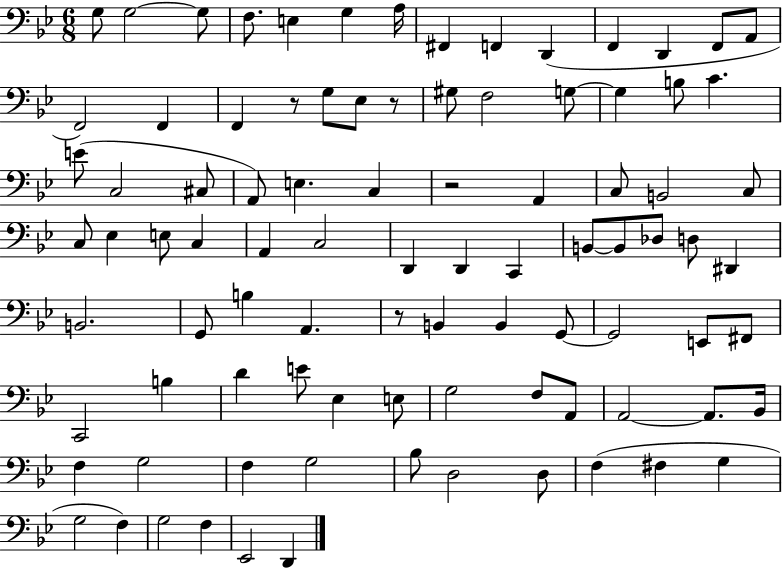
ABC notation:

X:1
T:
M:6/8
L:1/8
K:Bb clef=bass
G, G,4- G, | F,3/2 =E,2 G,2 A,/2 | ^F,,2 =F,,2 (D,,2 | F,,2 D,,2 F,, A,, |
F,,4) F,,2 | F,,2 z G, E, z | ^G, F,4 =G,- | G,2 =B, C3 |
(=E C,4 ^C, | A,,) =E,3 C,2 | z4 A,,2 | C, =B,,4 C, |
C, E,2 =E, C,2 | A,,2 C,4 | D,,2 D,,2 C,,2 | =B,,- =B,, _D, =D, ^D,,2 |
=B,,6 | G,, =B,2 A,,3 | z =B,,2 =B,,2 G,,- | G,,4 =E,, ^F,, |
C,,4 =B,2 | D2 =E _E,2 =E, | G,4 F, A,, | A,,4- A,,3/2 B,,/2 |
F,2 G,4 | F,2 G,4 | B, D,4 D, | (F,2 ^F,2 G,2 |
G,4 F,2) | G,4 F,2 | E,,4 D,,2 |]